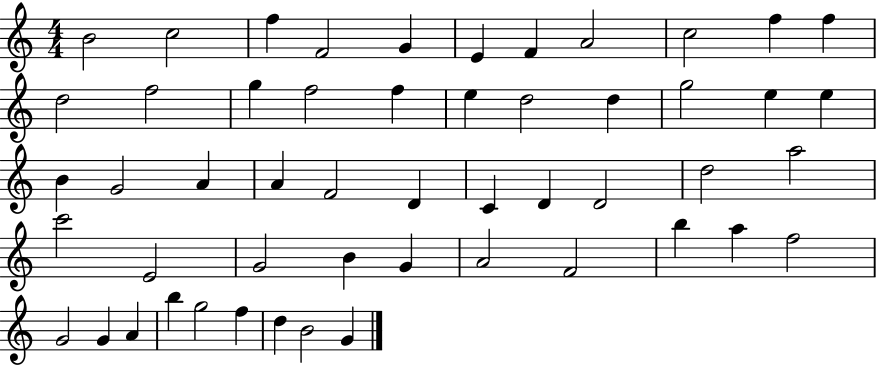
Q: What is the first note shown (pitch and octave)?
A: B4